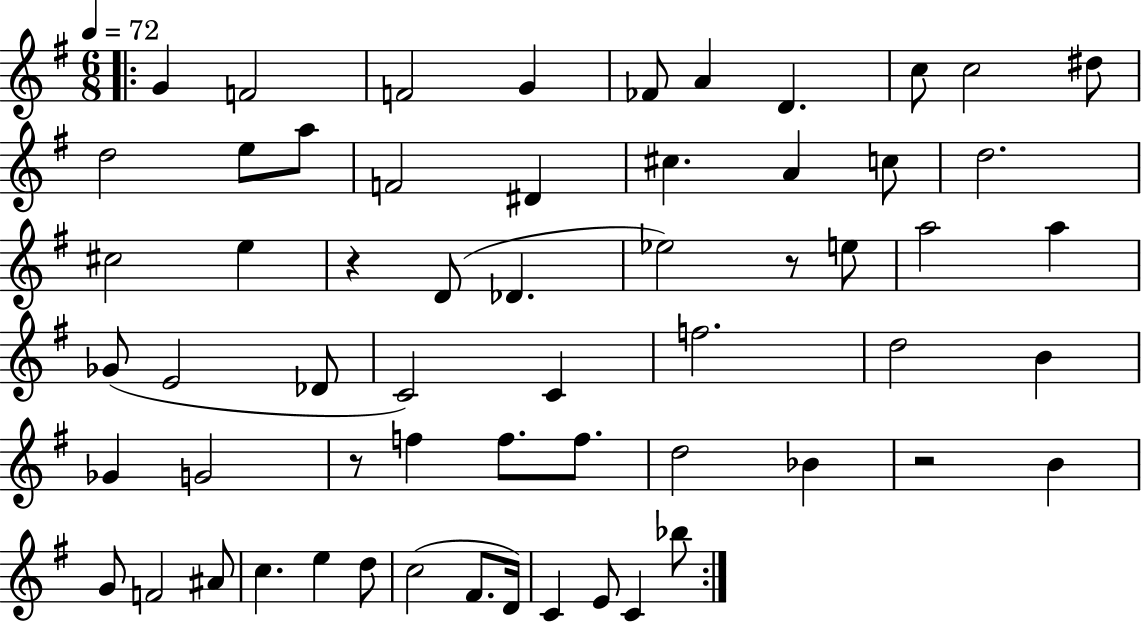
{
  \clef treble
  \numericTimeSignature
  \time 6/8
  \key g \major
  \tempo 4 = 72
  \repeat volta 2 { \bar ".|:" g'4 f'2 | f'2 g'4 | fes'8 a'4 d'4. | c''8 c''2 dis''8 | \break d''2 e''8 a''8 | f'2 dis'4 | cis''4. a'4 c''8 | d''2. | \break cis''2 e''4 | r4 d'8( des'4. | ees''2) r8 e''8 | a''2 a''4 | \break ges'8( e'2 des'8 | c'2) c'4 | f''2. | d''2 b'4 | \break ges'4 g'2 | r8 f''4 f''8. f''8. | d''2 bes'4 | r2 b'4 | \break g'8 f'2 ais'8 | c''4. e''4 d''8 | c''2( fis'8. d'16) | c'4 e'8 c'4 bes''8 | \break }
}